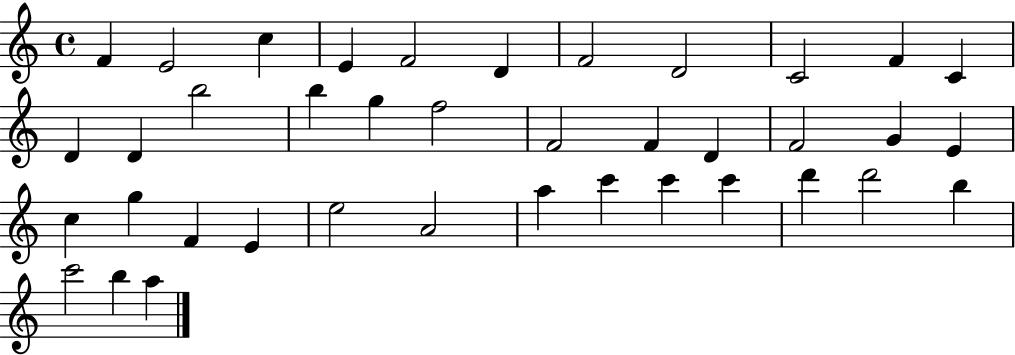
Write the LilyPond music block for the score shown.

{
  \clef treble
  \time 4/4
  \defaultTimeSignature
  \key c \major
  f'4 e'2 c''4 | e'4 f'2 d'4 | f'2 d'2 | c'2 f'4 c'4 | \break d'4 d'4 b''2 | b''4 g''4 f''2 | f'2 f'4 d'4 | f'2 g'4 e'4 | \break c''4 g''4 f'4 e'4 | e''2 a'2 | a''4 c'''4 c'''4 c'''4 | d'''4 d'''2 b''4 | \break c'''2 b''4 a''4 | \bar "|."
}